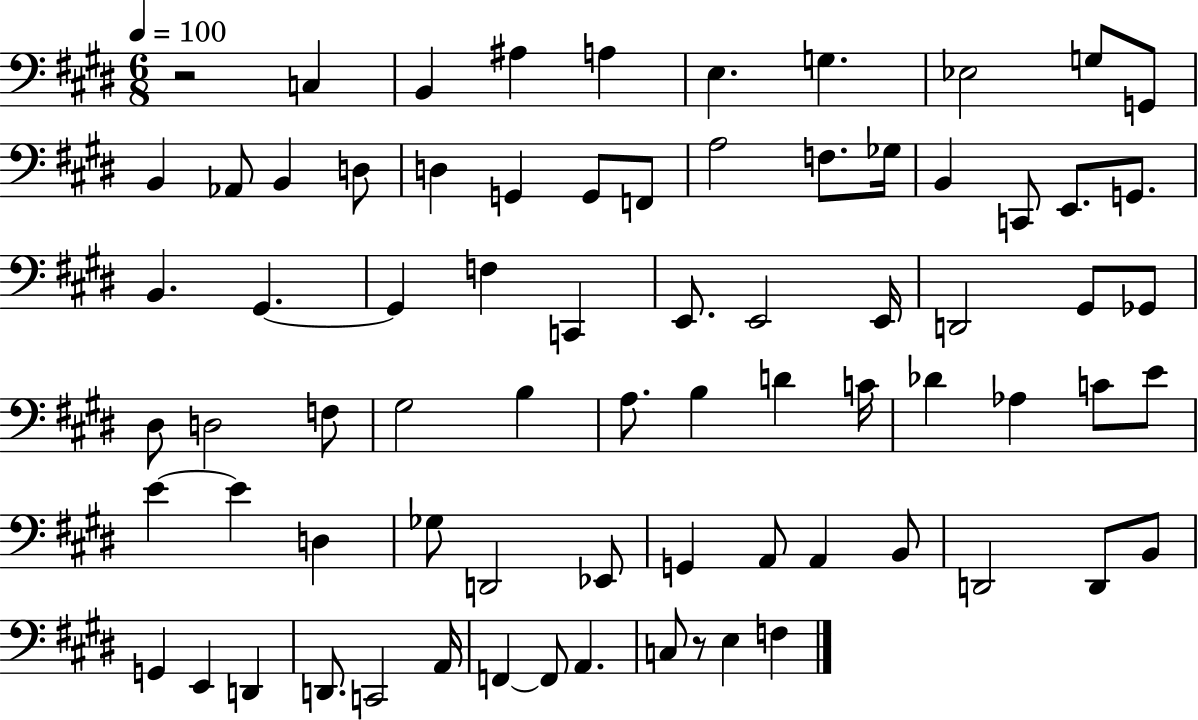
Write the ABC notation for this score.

X:1
T:
M:6/8
L:1/8
Q:1/4=100
K:E clef=bass
z4 =C,2 | B,,2 ^A,2 =A,2 | E,3 =G,3 | _E,4 =G, =G,, |
B,,2 _A,, B,,2 =D, | =D,2 =G,,2 =G,, =F,, | A,4 =F,3/2 _G,/2 | B,,2 =C,, E,,3/2 =G,,3/2 |
B,,3 G,,3- | G,,2 =F,2 =C,,2 | E,,3/2 E,,4 E,,/2 | =D,,4 G,, _G,, |
D, =D,4 =F, | G,4 B,2 | A,3/2 B,2 =D2 =C/2 | _D2 _A,2 =C E |
E2- E2 =D,2 | _G, =D,,4 _E,, | =G,,2 A,, A,,2 B,, | =D,,4 =D,, B,, |
=G,,2 E,,2 =D,,2 | =D,,3/2 =C,,4 A,,/2 | =F,,2- =F,, A,,3 | =C, z E,2 =F,2 |]